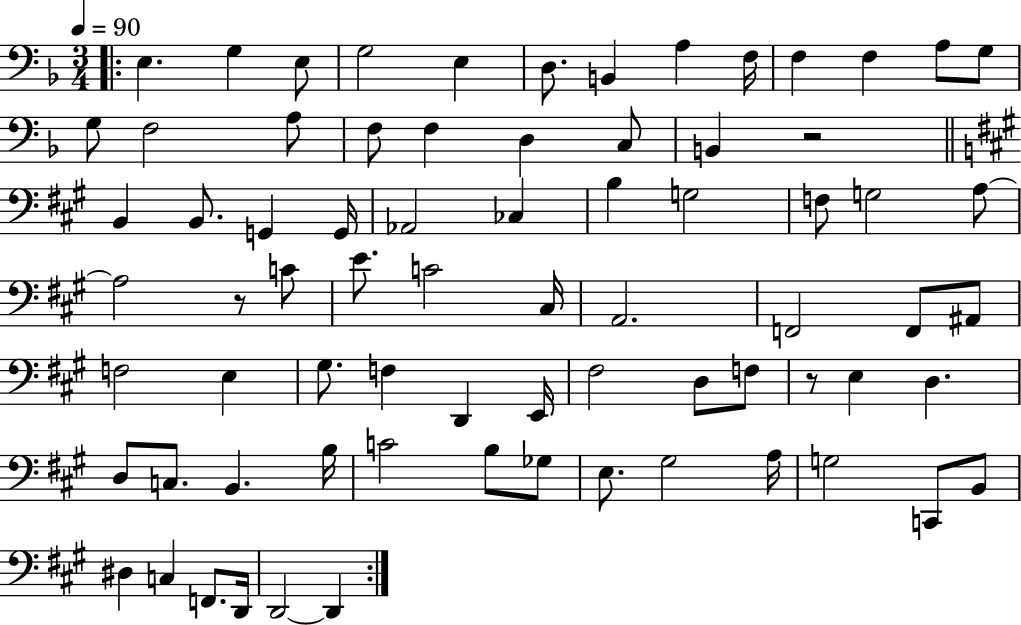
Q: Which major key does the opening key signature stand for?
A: F major